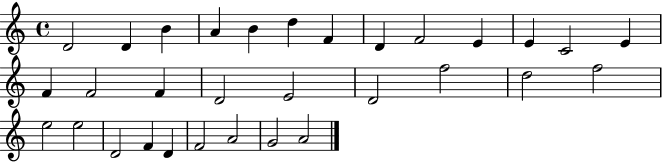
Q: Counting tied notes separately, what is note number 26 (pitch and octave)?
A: F4